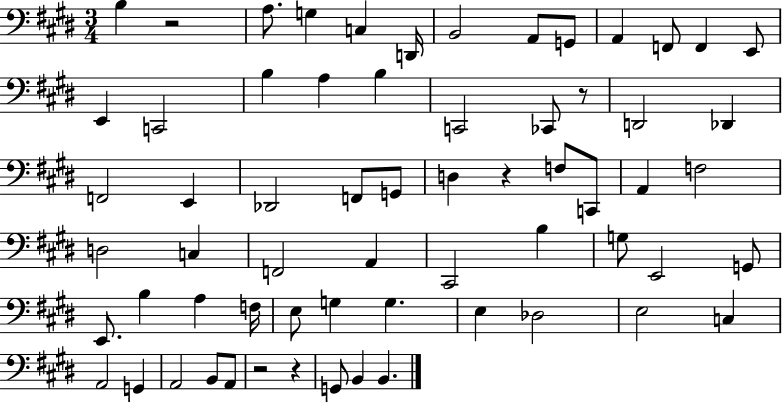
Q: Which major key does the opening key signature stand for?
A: E major